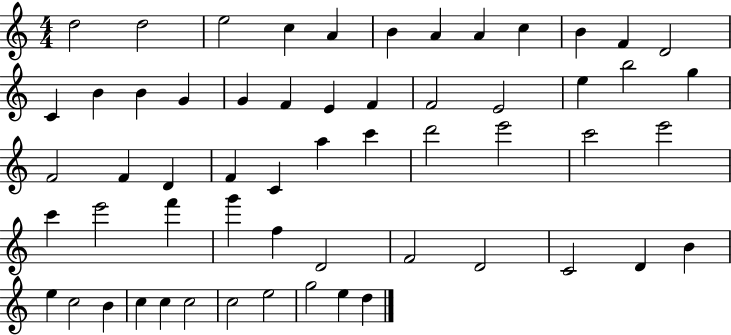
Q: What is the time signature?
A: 4/4